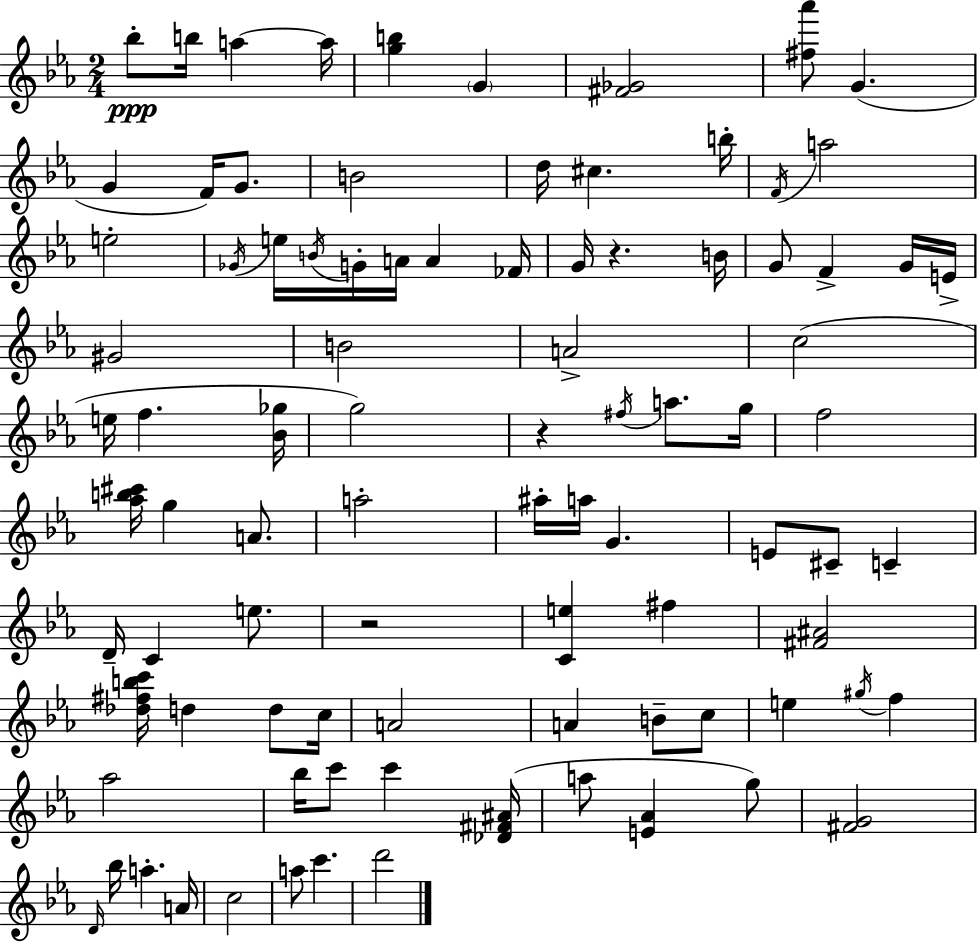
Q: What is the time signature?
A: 2/4